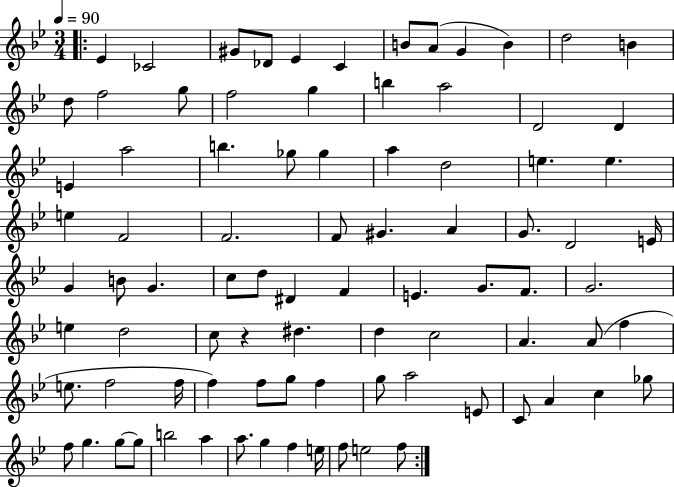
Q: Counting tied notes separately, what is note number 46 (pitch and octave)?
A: F4